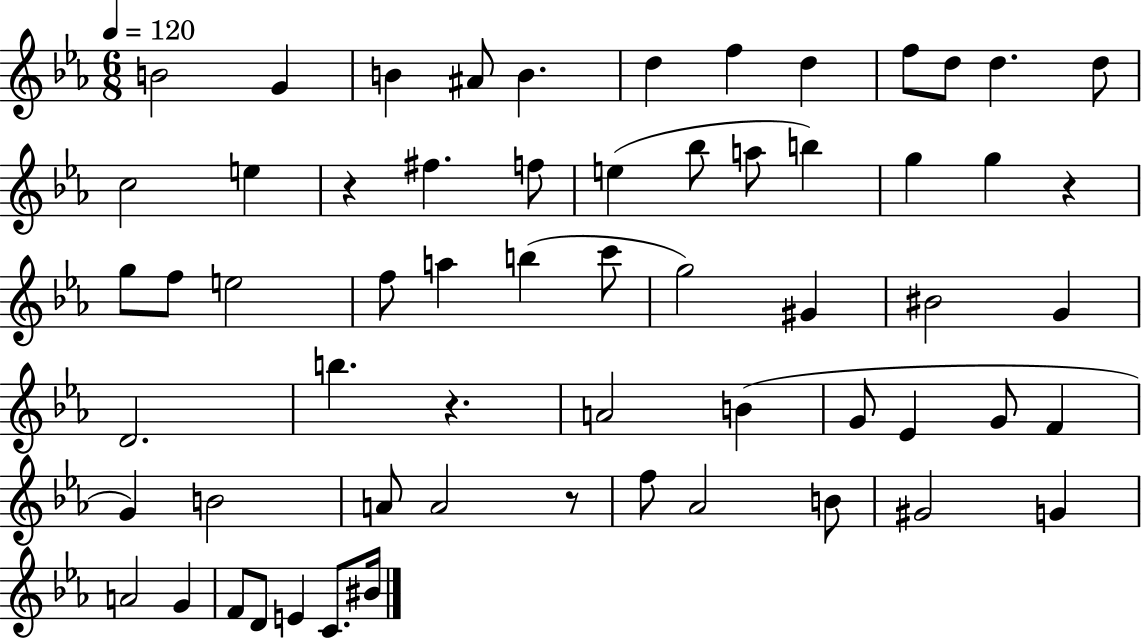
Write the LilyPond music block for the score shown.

{
  \clef treble
  \numericTimeSignature
  \time 6/8
  \key ees \major
  \tempo 4 = 120
  b'2 g'4 | b'4 ais'8 b'4. | d''4 f''4 d''4 | f''8 d''8 d''4. d''8 | \break c''2 e''4 | r4 fis''4. f''8 | e''4( bes''8 a''8 b''4) | g''4 g''4 r4 | \break g''8 f''8 e''2 | f''8 a''4 b''4( c'''8 | g''2) gis'4 | bis'2 g'4 | \break d'2. | b''4. r4. | a'2 b'4( | g'8 ees'4 g'8 f'4 | \break g'4) b'2 | a'8 a'2 r8 | f''8 aes'2 b'8 | gis'2 g'4 | \break a'2 g'4 | f'8 d'8 e'4 c'8. bis'16 | \bar "|."
}